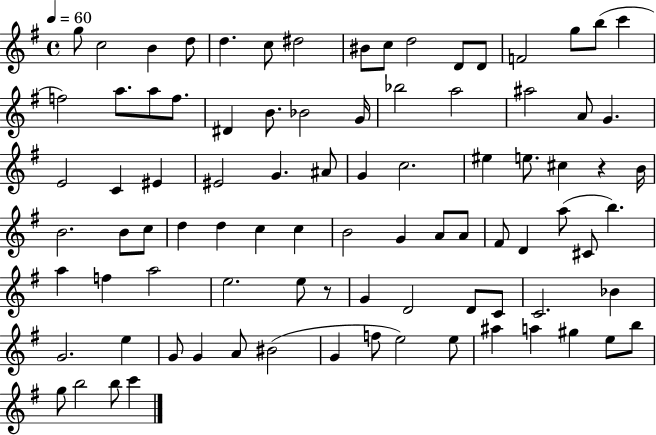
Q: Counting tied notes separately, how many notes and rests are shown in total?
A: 89